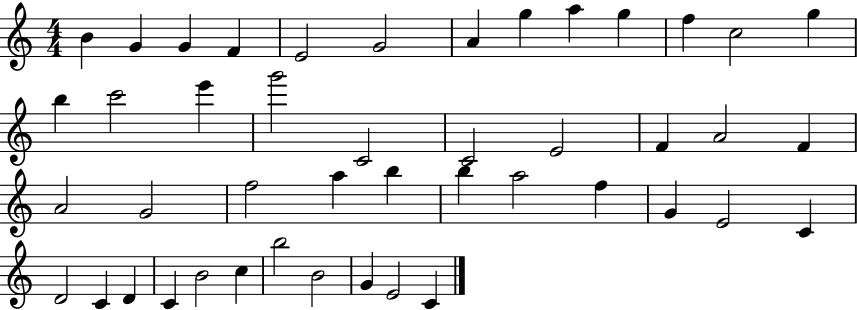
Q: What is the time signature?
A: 4/4